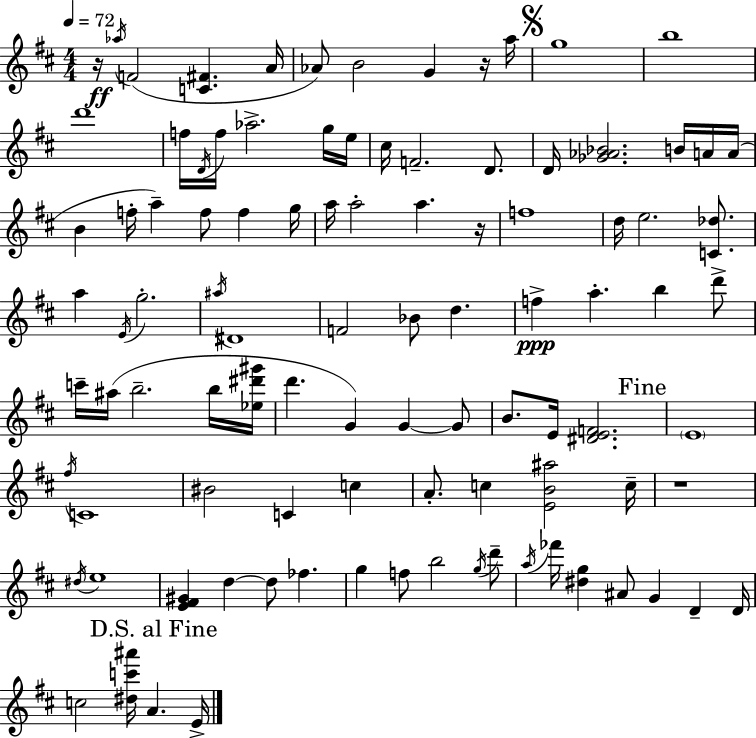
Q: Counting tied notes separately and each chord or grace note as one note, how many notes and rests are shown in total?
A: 98